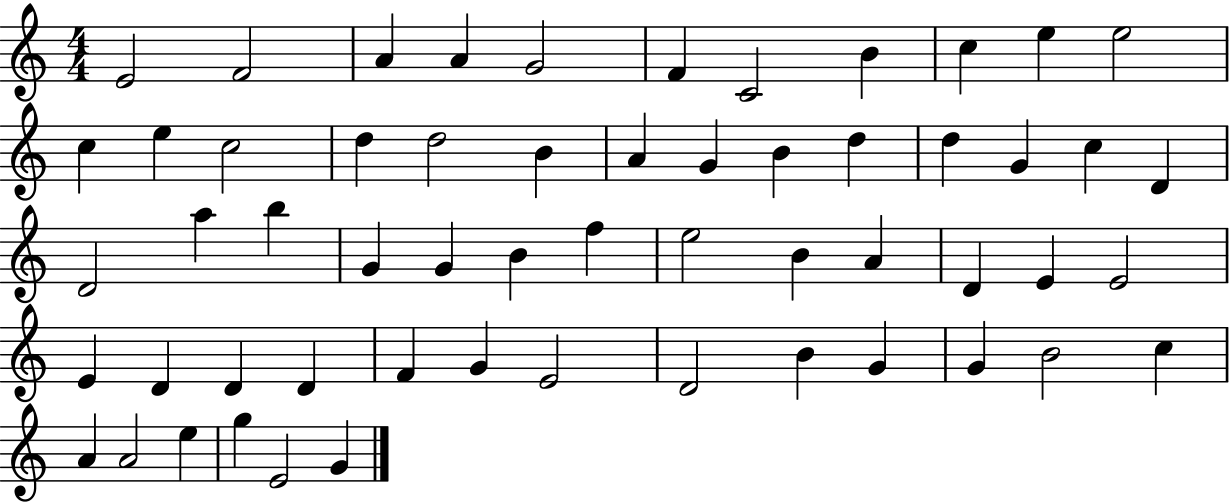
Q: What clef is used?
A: treble